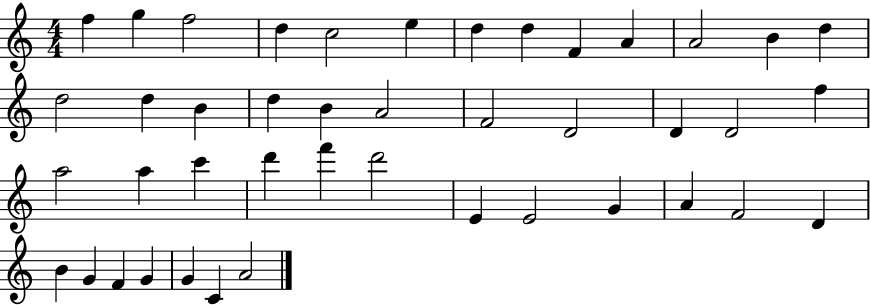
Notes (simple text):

F5/q G5/q F5/h D5/q C5/h E5/q D5/q D5/q F4/q A4/q A4/h B4/q D5/q D5/h D5/q B4/q D5/q B4/q A4/h F4/h D4/h D4/q D4/h F5/q A5/h A5/q C6/q D6/q F6/q D6/h E4/q E4/h G4/q A4/q F4/h D4/q B4/q G4/q F4/q G4/q G4/q C4/q A4/h